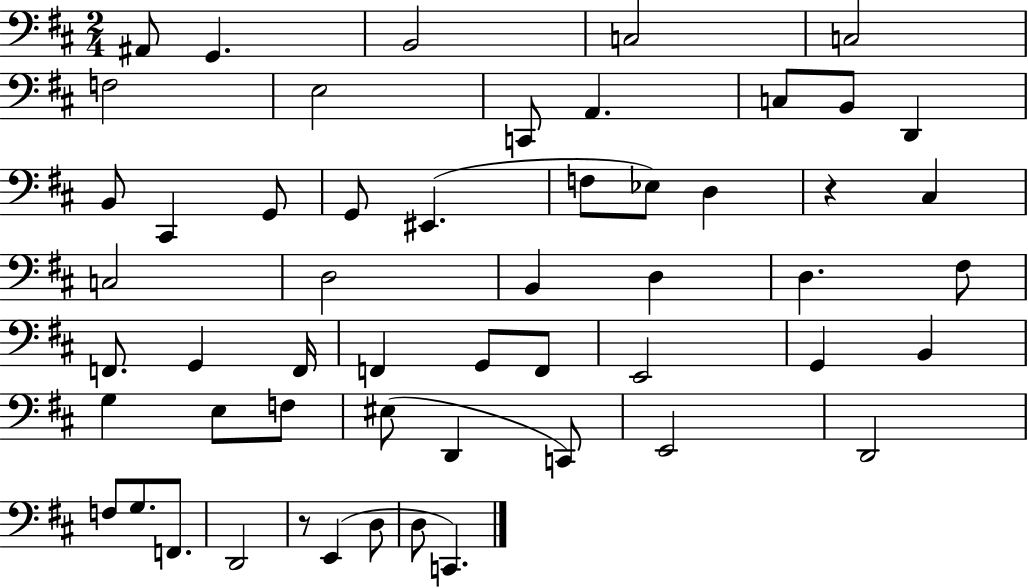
{
  \clef bass
  \numericTimeSignature
  \time 2/4
  \key d \major
  ais,8 g,4. | b,2 | c2 | c2 | \break f2 | e2 | c,8 a,4. | c8 b,8 d,4 | \break b,8 cis,4 g,8 | g,8 eis,4.( | f8 ees8) d4 | r4 cis4 | \break c2 | d2 | b,4 d4 | d4. fis8 | \break f,8. g,4 f,16 | f,4 g,8 f,8 | e,2 | g,4 b,4 | \break g4 e8 f8 | eis8( d,4 c,8) | e,2 | d,2 | \break f8 g8. f,8. | d,2 | r8 e,4( d8 | d8 c,4.) | \break \bar "|."
}